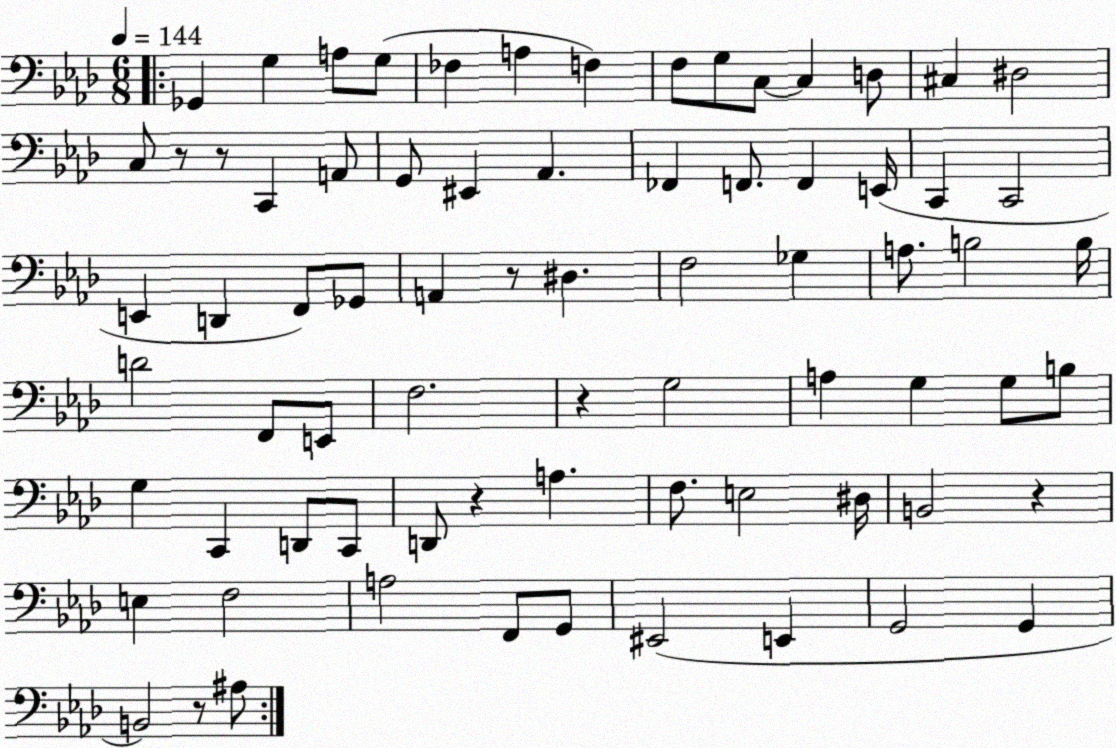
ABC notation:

X:1
T:
M:6/8
L:1/8
Q:1/4=144
K:Ab clef=bass
|: _G,,2 =G,2 =A, (=G, | _F,2 =A,2 =F,2) | F, G, C,- C,2 =D, | ^C,2 ^D,4 |
C, z z C,,2 =A,, | G,, ^E,,2 A,,3 | _F,,2 =F,,3/2 =F,,2 (=E,,/2 | C,,2 C,,4 |
=E,,2 =D,,2 F,,) _G,, | =A,,2 z ^D,3 | F,4 _G,2 | =A,3/2 =B,4 =B,/2 |
=D4 F,, =E,, | F,6 | z2 G,4 | =A,2 G,2 G, =B, |
G,2 C,,2 =D,, C,, | =D,, z2 =A,3 | F,3/2 =E,4 ^D,/2 | =B,,4 z2 |
=E,2 F,4 | =A,4 F,, G,, | (^E,,4 =E,,2 | G,,4 G,,2 |
=B,,4) z ^A, :|